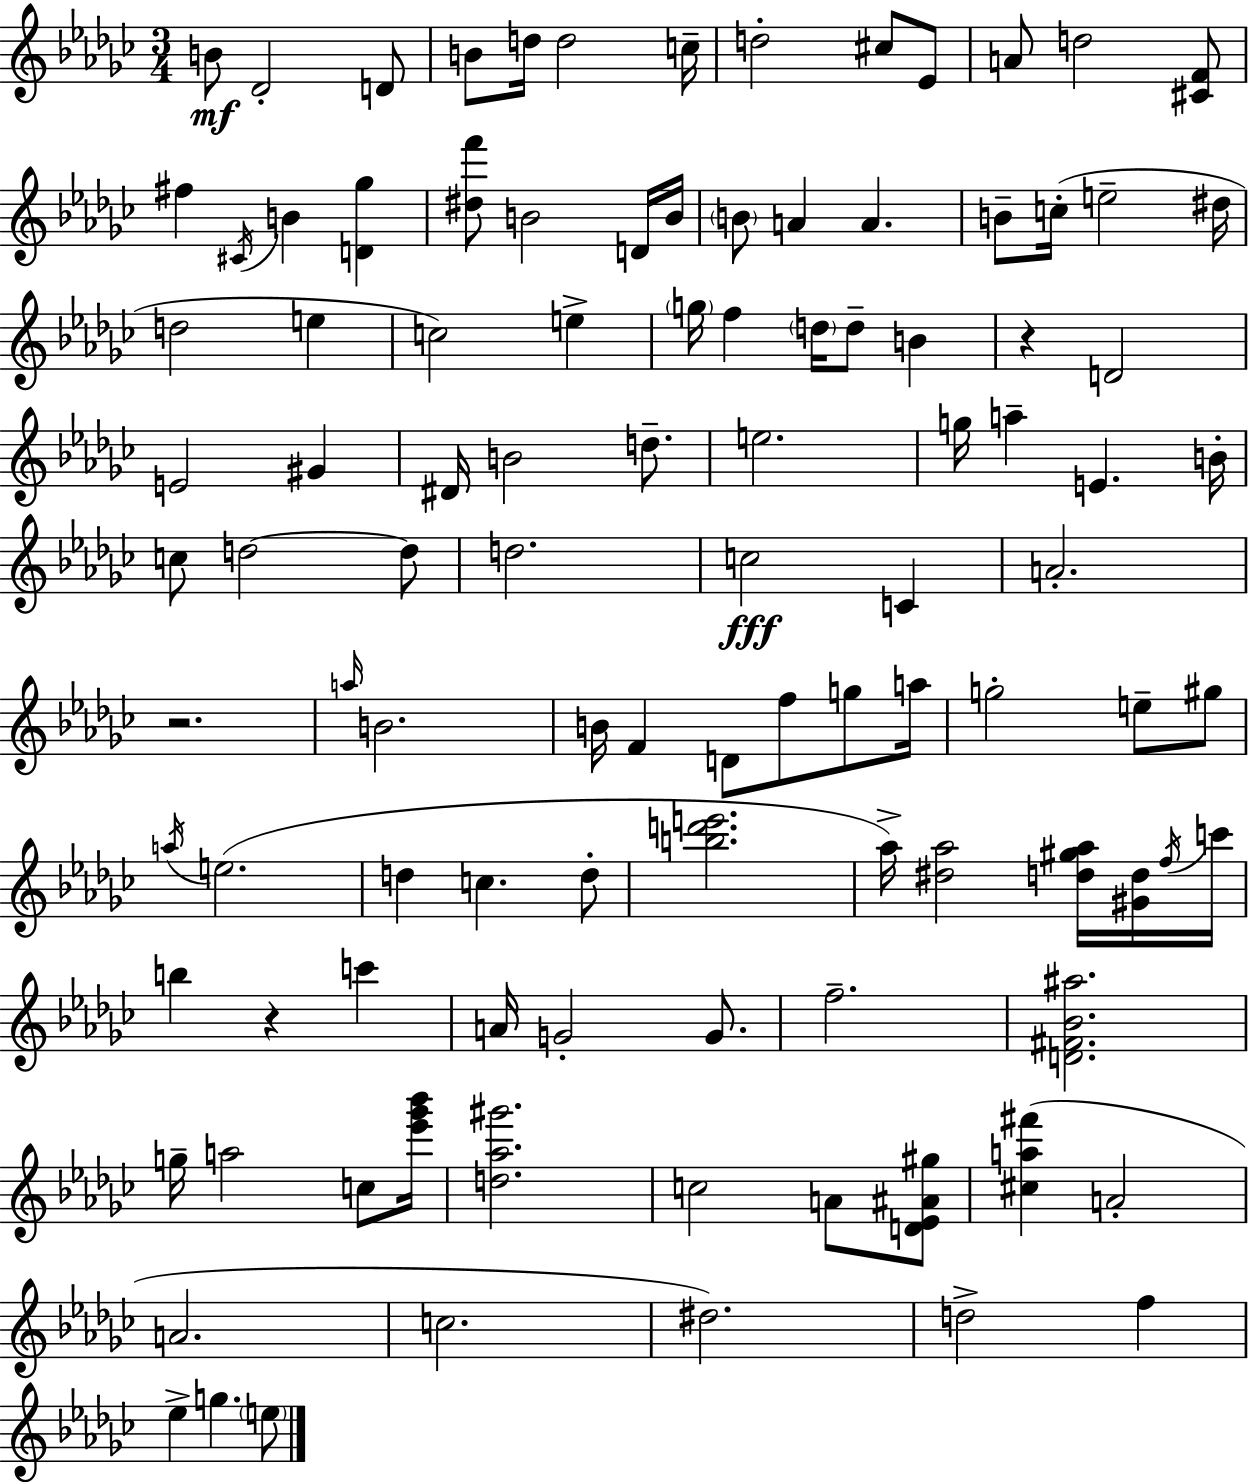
{
  \clef treble
  \numericTimeSignature
  \time 3/4
  \key ees \minor
  b'8\mf des'2-. d'8 | b'8 d''16 d''2 c''16-- | d''2-. cis''8 ees'8 | a'8 d''2 <cis' f'>8 | \break fis''4 \acciaccatura { cis'16 } b'4 <d' ges''>4 | <dis'' f'''>8 b'2 d'16 b'16 | \parenthesize b'8 a'4 a'4. | b'8-- c''16-.( e''2-- dis''16 | \break d''2 e''4 | c''2) e''4-> | \parenthesize g''16 f''4 \parenthesize d''16 d''8-- b'4 | r4 d'2 | \break e'2 gis'4 | dis'16 b'2 d''8.-- | e''2. | g''16 a''4-- e'4. b'16-. | \break c''8 d''2~ d''8 | d''2. | c''2\fff c'4 | a'2.-. | \break r2. | \grace { a''16 } b'2. | b'16 f'4 d'8 f''8 g''8 a''16 | g''2-. e''8-- gis''8 | \break \acciaccatura { a''16 } e''2.( | d''4 c''4. d''8-. | <b'' d''' e'''>2. | aes''16->) <dis'' aes''>2 <d'' gis'' aes''>16 <gis' d''>16 \acciaccatura { f''16 } c'''16 | \break b''4 r4 c'''4 | a'16 g'2-. g'8. | f''2.-- | <d' fis' bes' ais''>2. | \break g''16-- a''2 c''8 <ees''' ges''' bes'''>16 | <d'' aes'' gis'''>2. | c''2 a'8 <d' ees' ais' gis''>8 | <cis'' a'' fis'''>4( a'2-. | \break a'2. | c''2. | dis''2.) | d''2-> f''4 | \break ees''4-> g''4. \parenthesize e''8 | \bar "|."
}